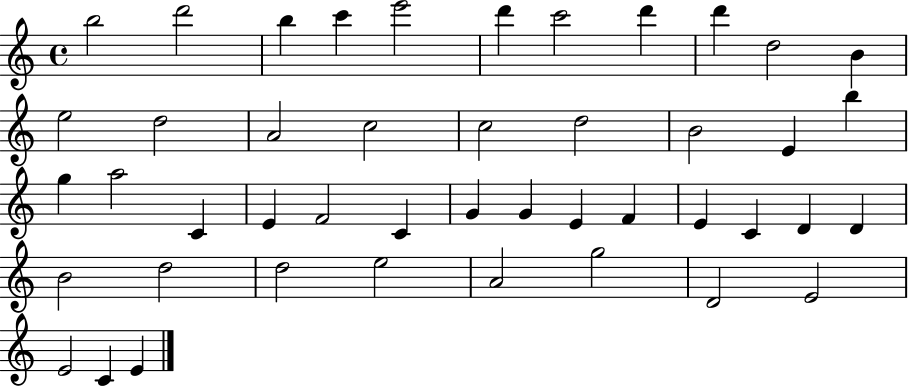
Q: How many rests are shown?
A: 0